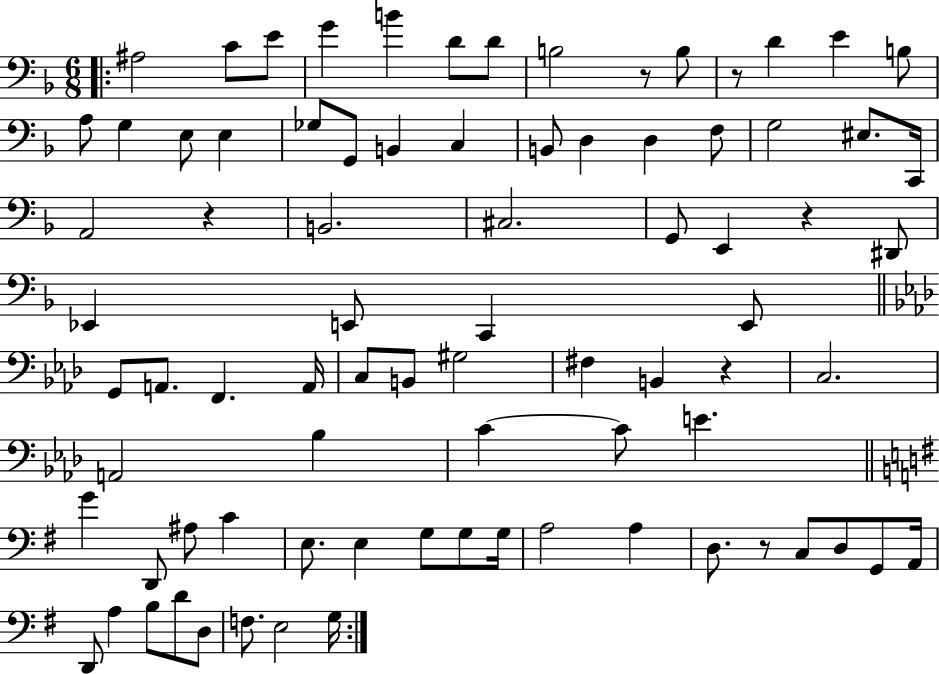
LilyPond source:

{
  \clef bass
  \numericTimeSignature
  \time 6/8
  \key f \major
  \repeat volta 2 { \bar ".|:" ais2 c'8 e'8 | g'4 b'4 d'8 d'8 | b2 r8 b8 | r8 d'4 e'4 b8 | \break a8 g4 e8 e4 | ges8 g,8 b,4 c4 | b,8 d4 d4 f8 | g2 eis8. c,16 | \break a,2 r4 | b,2. | cis2. | g,8 e,4 r4 dis,8 | \break ees,4 e,8 c,4 e,8 | \bar "||" \break \key aes \major g,8 a,8. f,4. a,16 | c8 b,8 gis2 | fis4 b,4 r4 | c2. | \break a,2 bes4 | c'4~ c'8 e'4. | \bar "||" \break \key g \major g'4 d,8 ais8 c'4 | e8. e4 g8 g8 g16 | a2 a4 | d8. r8 c8 d8 g,8 a,16 | \break d,8 a4 b8 d'8 d8 | f8. e2 g16 | }
}